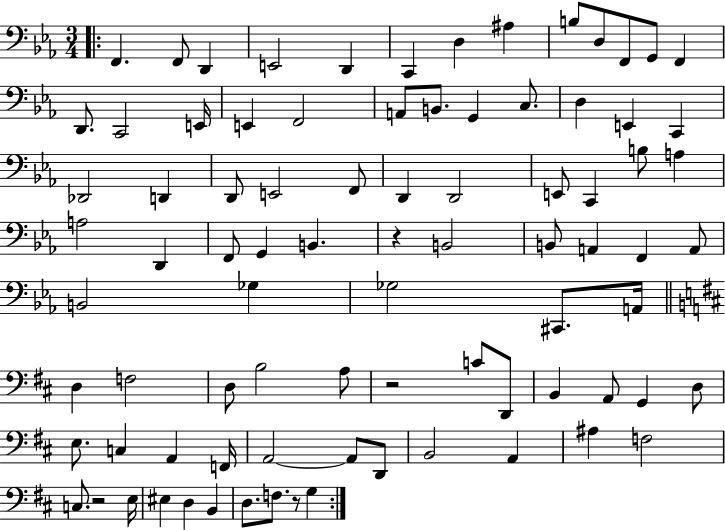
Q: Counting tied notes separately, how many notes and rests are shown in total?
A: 85